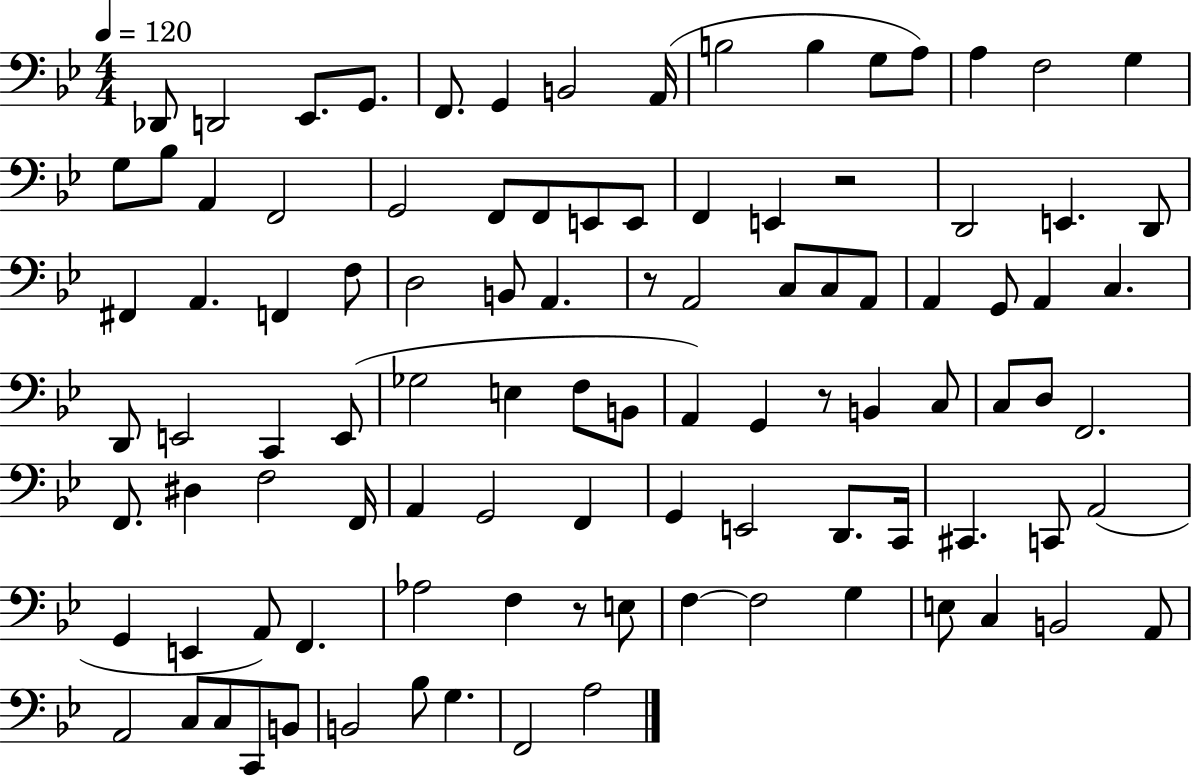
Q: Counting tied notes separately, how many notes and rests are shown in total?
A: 101